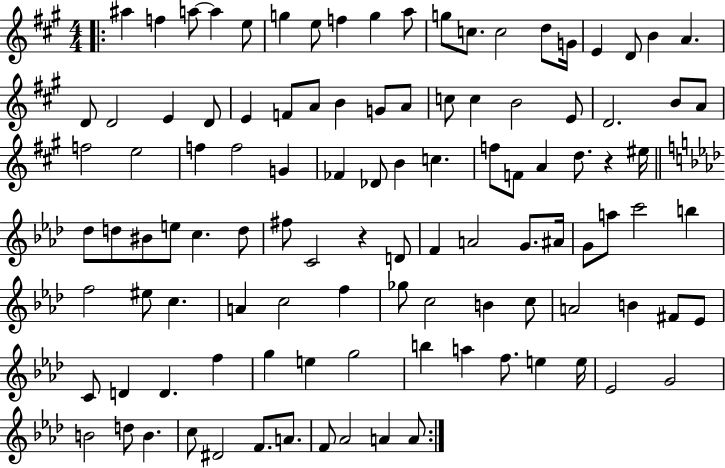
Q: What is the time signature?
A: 4/4